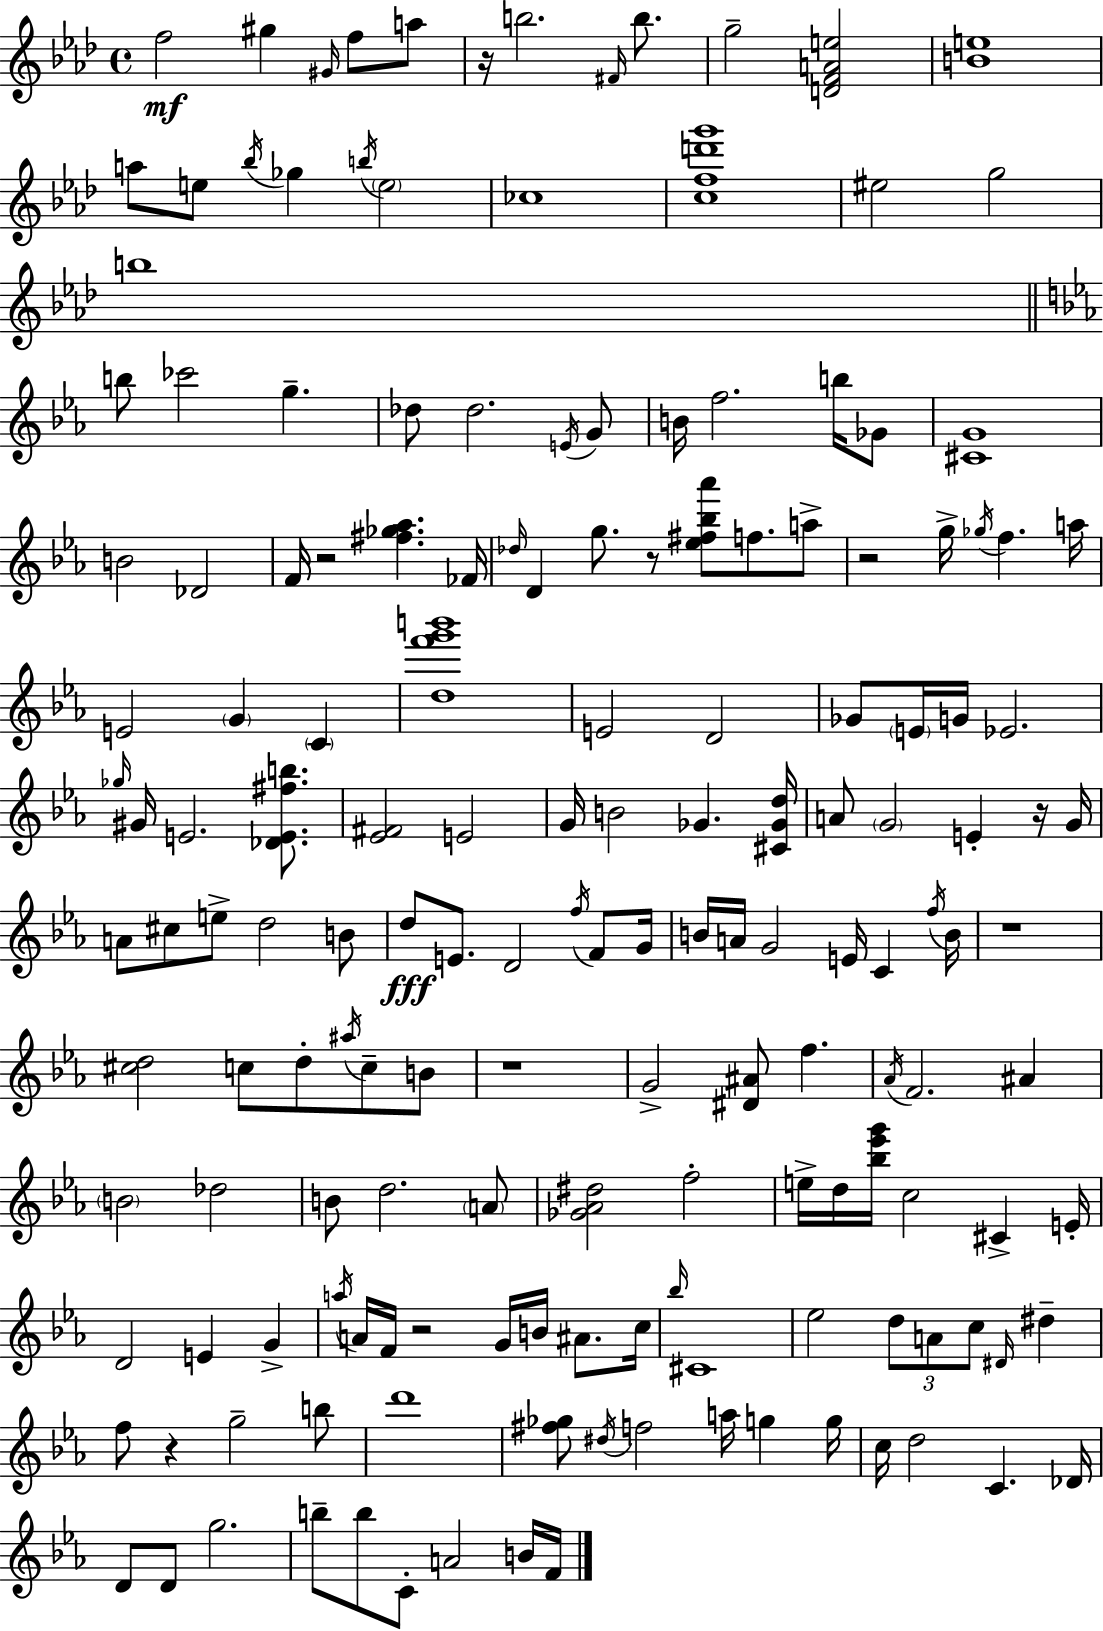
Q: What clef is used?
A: treble